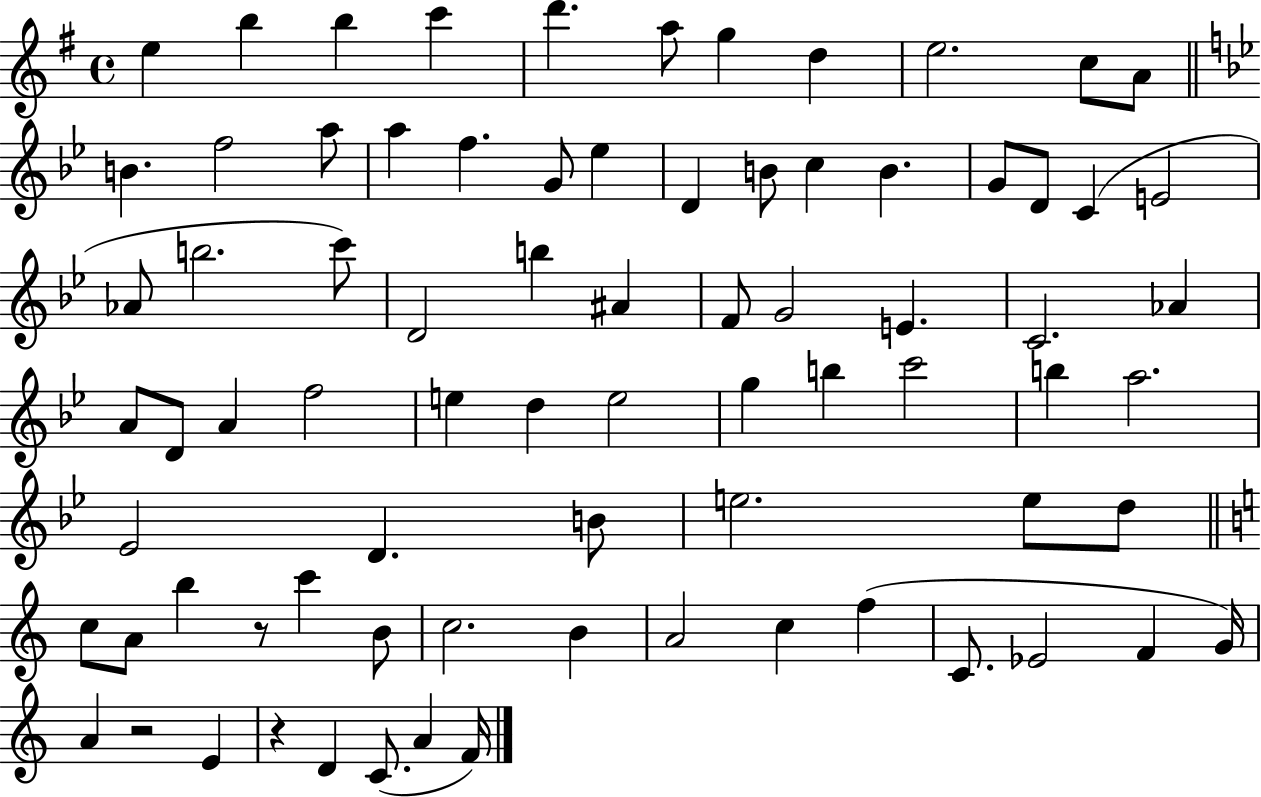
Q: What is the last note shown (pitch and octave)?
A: F4